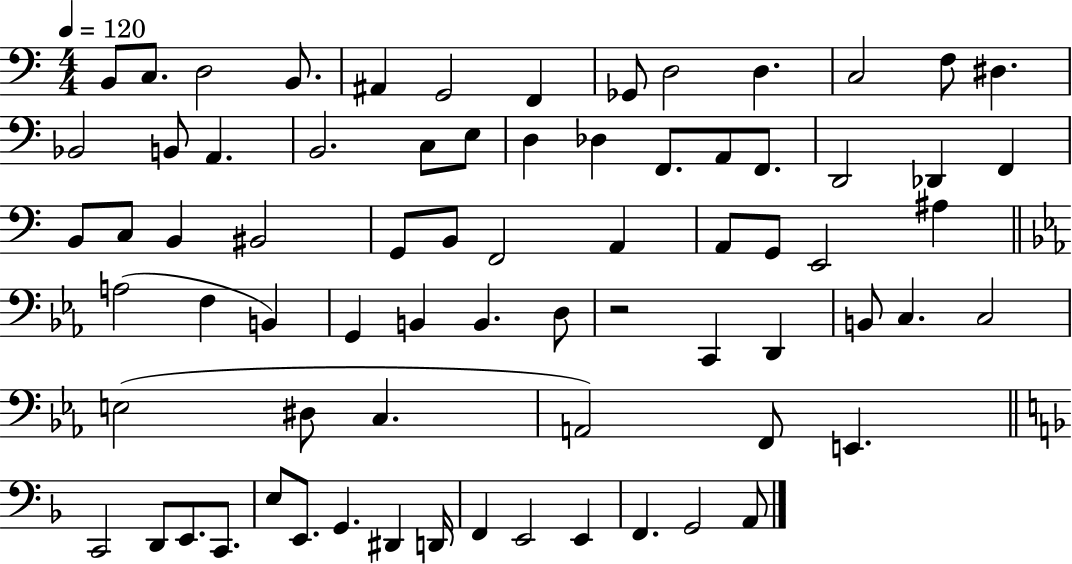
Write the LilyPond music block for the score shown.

{
  \clef bass
  \numericTimeSignature
  \time 4/4
  \key c \major
  \tempo 4 = 120
  b,8 c8. d2 b,8. | ais,4 g,2 f,4 | ges,8 d2 d4. | c2 f8 dis4. | \break bes,2 b,8 a,4. | b,2. c8 e8 | d4 des4 f,8. a,8 f,8. | d,2 des,4 f,4 | \break b,8 c8 b,4 bis,2 | g,8 b,8 f,2 a,4 | a,8 g,8 e,2 ais4 | \bar "||" \break \key ees \major a2( f4 b,4) | g,4 b,4 b,4. d8 | r2 c,4 d,4 | b,8 c4. c2 | \break e2( dis8 c4. | a,2) f,8 e,4. | \bar "||" \break \key d \minor c,2 d,8 e,8. c,8. | e8 e,8. g,4. dis,4 d,16 | f,4 e,2 e,4 | f,4. g,2 a,8 | \break \bar "|."
}